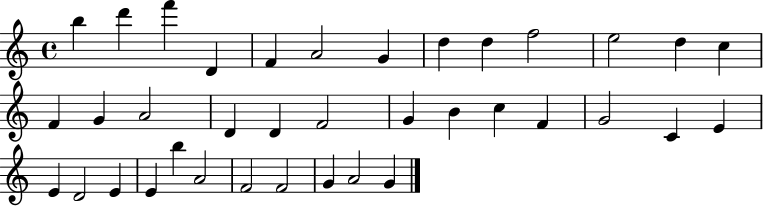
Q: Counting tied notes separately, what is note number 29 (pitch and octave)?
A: E4